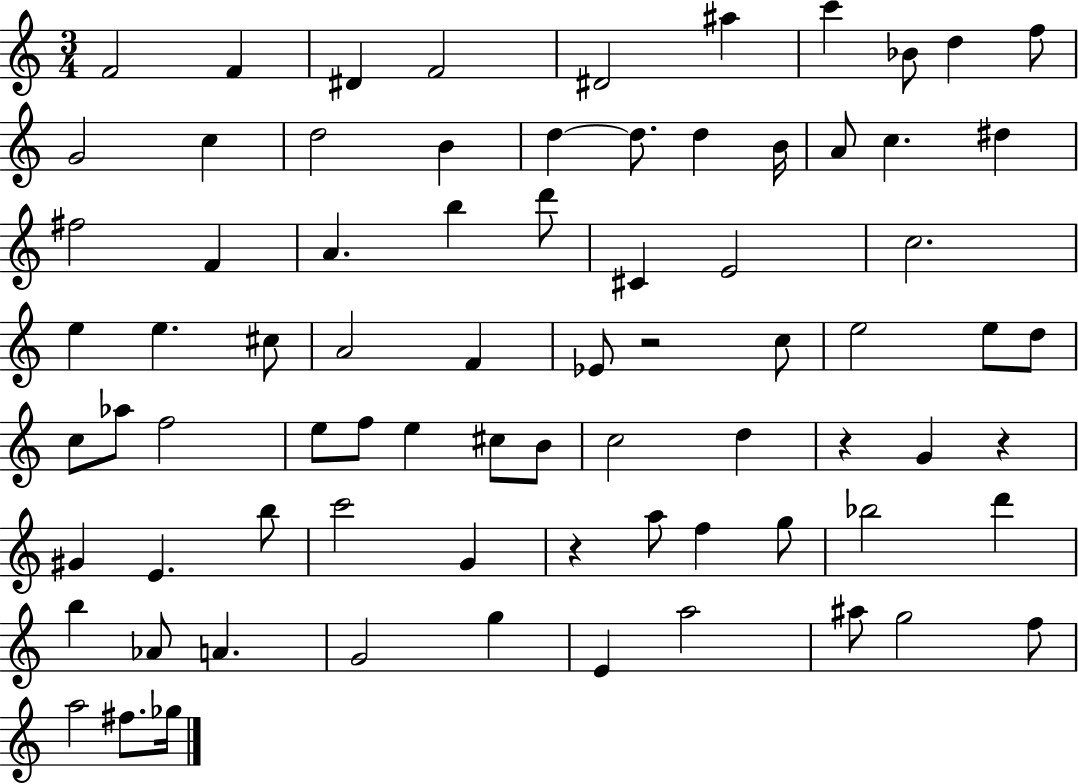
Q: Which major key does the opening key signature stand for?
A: C major